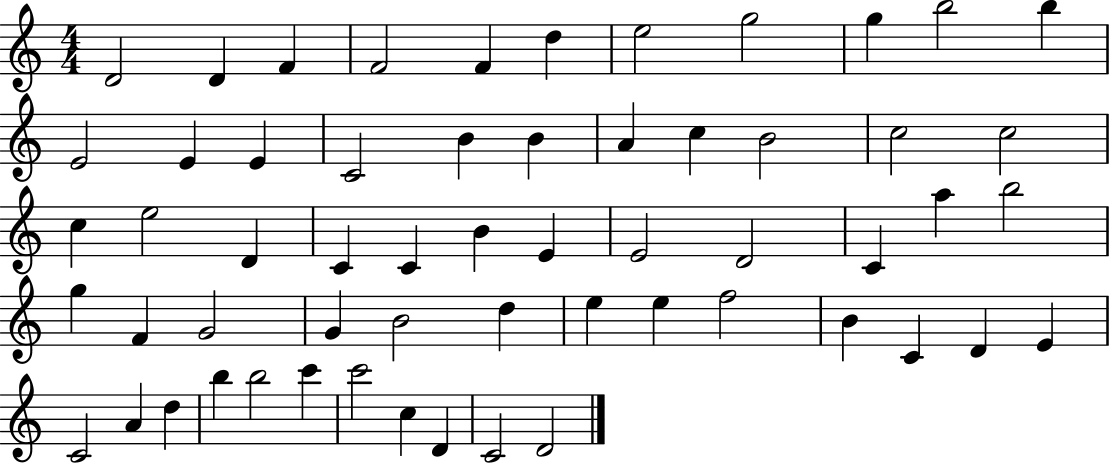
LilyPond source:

{
  \clef treble
  \numericTimeSignature
  \time 4/4
  \key c \major
  d'2 d'4 f'4 | f'2 f'4 d''4 | e''2 g''2 | g''4 b''2 b''4 | \break e'2 e'4 e'4 | c'2 b'4 b'4 | a'4 c''4 b'2 | c''2 c''2 | \break c''4 e''2 d'4 | c'4 c'4 b'4 e'4 | e'2 d'2 | c'4 a''4 b''2 | \break g''4 f'4 g'2 | g'4 b'2 d''4 | e''4 e''4 f''2 | b'4 c'4 d'4 e'4 | \break c'2 a'4 d''4 | b''4 b''2 c'''4 | c'''2 c''4 d'4 | c'2 d'2 | \break \bar "|."
}